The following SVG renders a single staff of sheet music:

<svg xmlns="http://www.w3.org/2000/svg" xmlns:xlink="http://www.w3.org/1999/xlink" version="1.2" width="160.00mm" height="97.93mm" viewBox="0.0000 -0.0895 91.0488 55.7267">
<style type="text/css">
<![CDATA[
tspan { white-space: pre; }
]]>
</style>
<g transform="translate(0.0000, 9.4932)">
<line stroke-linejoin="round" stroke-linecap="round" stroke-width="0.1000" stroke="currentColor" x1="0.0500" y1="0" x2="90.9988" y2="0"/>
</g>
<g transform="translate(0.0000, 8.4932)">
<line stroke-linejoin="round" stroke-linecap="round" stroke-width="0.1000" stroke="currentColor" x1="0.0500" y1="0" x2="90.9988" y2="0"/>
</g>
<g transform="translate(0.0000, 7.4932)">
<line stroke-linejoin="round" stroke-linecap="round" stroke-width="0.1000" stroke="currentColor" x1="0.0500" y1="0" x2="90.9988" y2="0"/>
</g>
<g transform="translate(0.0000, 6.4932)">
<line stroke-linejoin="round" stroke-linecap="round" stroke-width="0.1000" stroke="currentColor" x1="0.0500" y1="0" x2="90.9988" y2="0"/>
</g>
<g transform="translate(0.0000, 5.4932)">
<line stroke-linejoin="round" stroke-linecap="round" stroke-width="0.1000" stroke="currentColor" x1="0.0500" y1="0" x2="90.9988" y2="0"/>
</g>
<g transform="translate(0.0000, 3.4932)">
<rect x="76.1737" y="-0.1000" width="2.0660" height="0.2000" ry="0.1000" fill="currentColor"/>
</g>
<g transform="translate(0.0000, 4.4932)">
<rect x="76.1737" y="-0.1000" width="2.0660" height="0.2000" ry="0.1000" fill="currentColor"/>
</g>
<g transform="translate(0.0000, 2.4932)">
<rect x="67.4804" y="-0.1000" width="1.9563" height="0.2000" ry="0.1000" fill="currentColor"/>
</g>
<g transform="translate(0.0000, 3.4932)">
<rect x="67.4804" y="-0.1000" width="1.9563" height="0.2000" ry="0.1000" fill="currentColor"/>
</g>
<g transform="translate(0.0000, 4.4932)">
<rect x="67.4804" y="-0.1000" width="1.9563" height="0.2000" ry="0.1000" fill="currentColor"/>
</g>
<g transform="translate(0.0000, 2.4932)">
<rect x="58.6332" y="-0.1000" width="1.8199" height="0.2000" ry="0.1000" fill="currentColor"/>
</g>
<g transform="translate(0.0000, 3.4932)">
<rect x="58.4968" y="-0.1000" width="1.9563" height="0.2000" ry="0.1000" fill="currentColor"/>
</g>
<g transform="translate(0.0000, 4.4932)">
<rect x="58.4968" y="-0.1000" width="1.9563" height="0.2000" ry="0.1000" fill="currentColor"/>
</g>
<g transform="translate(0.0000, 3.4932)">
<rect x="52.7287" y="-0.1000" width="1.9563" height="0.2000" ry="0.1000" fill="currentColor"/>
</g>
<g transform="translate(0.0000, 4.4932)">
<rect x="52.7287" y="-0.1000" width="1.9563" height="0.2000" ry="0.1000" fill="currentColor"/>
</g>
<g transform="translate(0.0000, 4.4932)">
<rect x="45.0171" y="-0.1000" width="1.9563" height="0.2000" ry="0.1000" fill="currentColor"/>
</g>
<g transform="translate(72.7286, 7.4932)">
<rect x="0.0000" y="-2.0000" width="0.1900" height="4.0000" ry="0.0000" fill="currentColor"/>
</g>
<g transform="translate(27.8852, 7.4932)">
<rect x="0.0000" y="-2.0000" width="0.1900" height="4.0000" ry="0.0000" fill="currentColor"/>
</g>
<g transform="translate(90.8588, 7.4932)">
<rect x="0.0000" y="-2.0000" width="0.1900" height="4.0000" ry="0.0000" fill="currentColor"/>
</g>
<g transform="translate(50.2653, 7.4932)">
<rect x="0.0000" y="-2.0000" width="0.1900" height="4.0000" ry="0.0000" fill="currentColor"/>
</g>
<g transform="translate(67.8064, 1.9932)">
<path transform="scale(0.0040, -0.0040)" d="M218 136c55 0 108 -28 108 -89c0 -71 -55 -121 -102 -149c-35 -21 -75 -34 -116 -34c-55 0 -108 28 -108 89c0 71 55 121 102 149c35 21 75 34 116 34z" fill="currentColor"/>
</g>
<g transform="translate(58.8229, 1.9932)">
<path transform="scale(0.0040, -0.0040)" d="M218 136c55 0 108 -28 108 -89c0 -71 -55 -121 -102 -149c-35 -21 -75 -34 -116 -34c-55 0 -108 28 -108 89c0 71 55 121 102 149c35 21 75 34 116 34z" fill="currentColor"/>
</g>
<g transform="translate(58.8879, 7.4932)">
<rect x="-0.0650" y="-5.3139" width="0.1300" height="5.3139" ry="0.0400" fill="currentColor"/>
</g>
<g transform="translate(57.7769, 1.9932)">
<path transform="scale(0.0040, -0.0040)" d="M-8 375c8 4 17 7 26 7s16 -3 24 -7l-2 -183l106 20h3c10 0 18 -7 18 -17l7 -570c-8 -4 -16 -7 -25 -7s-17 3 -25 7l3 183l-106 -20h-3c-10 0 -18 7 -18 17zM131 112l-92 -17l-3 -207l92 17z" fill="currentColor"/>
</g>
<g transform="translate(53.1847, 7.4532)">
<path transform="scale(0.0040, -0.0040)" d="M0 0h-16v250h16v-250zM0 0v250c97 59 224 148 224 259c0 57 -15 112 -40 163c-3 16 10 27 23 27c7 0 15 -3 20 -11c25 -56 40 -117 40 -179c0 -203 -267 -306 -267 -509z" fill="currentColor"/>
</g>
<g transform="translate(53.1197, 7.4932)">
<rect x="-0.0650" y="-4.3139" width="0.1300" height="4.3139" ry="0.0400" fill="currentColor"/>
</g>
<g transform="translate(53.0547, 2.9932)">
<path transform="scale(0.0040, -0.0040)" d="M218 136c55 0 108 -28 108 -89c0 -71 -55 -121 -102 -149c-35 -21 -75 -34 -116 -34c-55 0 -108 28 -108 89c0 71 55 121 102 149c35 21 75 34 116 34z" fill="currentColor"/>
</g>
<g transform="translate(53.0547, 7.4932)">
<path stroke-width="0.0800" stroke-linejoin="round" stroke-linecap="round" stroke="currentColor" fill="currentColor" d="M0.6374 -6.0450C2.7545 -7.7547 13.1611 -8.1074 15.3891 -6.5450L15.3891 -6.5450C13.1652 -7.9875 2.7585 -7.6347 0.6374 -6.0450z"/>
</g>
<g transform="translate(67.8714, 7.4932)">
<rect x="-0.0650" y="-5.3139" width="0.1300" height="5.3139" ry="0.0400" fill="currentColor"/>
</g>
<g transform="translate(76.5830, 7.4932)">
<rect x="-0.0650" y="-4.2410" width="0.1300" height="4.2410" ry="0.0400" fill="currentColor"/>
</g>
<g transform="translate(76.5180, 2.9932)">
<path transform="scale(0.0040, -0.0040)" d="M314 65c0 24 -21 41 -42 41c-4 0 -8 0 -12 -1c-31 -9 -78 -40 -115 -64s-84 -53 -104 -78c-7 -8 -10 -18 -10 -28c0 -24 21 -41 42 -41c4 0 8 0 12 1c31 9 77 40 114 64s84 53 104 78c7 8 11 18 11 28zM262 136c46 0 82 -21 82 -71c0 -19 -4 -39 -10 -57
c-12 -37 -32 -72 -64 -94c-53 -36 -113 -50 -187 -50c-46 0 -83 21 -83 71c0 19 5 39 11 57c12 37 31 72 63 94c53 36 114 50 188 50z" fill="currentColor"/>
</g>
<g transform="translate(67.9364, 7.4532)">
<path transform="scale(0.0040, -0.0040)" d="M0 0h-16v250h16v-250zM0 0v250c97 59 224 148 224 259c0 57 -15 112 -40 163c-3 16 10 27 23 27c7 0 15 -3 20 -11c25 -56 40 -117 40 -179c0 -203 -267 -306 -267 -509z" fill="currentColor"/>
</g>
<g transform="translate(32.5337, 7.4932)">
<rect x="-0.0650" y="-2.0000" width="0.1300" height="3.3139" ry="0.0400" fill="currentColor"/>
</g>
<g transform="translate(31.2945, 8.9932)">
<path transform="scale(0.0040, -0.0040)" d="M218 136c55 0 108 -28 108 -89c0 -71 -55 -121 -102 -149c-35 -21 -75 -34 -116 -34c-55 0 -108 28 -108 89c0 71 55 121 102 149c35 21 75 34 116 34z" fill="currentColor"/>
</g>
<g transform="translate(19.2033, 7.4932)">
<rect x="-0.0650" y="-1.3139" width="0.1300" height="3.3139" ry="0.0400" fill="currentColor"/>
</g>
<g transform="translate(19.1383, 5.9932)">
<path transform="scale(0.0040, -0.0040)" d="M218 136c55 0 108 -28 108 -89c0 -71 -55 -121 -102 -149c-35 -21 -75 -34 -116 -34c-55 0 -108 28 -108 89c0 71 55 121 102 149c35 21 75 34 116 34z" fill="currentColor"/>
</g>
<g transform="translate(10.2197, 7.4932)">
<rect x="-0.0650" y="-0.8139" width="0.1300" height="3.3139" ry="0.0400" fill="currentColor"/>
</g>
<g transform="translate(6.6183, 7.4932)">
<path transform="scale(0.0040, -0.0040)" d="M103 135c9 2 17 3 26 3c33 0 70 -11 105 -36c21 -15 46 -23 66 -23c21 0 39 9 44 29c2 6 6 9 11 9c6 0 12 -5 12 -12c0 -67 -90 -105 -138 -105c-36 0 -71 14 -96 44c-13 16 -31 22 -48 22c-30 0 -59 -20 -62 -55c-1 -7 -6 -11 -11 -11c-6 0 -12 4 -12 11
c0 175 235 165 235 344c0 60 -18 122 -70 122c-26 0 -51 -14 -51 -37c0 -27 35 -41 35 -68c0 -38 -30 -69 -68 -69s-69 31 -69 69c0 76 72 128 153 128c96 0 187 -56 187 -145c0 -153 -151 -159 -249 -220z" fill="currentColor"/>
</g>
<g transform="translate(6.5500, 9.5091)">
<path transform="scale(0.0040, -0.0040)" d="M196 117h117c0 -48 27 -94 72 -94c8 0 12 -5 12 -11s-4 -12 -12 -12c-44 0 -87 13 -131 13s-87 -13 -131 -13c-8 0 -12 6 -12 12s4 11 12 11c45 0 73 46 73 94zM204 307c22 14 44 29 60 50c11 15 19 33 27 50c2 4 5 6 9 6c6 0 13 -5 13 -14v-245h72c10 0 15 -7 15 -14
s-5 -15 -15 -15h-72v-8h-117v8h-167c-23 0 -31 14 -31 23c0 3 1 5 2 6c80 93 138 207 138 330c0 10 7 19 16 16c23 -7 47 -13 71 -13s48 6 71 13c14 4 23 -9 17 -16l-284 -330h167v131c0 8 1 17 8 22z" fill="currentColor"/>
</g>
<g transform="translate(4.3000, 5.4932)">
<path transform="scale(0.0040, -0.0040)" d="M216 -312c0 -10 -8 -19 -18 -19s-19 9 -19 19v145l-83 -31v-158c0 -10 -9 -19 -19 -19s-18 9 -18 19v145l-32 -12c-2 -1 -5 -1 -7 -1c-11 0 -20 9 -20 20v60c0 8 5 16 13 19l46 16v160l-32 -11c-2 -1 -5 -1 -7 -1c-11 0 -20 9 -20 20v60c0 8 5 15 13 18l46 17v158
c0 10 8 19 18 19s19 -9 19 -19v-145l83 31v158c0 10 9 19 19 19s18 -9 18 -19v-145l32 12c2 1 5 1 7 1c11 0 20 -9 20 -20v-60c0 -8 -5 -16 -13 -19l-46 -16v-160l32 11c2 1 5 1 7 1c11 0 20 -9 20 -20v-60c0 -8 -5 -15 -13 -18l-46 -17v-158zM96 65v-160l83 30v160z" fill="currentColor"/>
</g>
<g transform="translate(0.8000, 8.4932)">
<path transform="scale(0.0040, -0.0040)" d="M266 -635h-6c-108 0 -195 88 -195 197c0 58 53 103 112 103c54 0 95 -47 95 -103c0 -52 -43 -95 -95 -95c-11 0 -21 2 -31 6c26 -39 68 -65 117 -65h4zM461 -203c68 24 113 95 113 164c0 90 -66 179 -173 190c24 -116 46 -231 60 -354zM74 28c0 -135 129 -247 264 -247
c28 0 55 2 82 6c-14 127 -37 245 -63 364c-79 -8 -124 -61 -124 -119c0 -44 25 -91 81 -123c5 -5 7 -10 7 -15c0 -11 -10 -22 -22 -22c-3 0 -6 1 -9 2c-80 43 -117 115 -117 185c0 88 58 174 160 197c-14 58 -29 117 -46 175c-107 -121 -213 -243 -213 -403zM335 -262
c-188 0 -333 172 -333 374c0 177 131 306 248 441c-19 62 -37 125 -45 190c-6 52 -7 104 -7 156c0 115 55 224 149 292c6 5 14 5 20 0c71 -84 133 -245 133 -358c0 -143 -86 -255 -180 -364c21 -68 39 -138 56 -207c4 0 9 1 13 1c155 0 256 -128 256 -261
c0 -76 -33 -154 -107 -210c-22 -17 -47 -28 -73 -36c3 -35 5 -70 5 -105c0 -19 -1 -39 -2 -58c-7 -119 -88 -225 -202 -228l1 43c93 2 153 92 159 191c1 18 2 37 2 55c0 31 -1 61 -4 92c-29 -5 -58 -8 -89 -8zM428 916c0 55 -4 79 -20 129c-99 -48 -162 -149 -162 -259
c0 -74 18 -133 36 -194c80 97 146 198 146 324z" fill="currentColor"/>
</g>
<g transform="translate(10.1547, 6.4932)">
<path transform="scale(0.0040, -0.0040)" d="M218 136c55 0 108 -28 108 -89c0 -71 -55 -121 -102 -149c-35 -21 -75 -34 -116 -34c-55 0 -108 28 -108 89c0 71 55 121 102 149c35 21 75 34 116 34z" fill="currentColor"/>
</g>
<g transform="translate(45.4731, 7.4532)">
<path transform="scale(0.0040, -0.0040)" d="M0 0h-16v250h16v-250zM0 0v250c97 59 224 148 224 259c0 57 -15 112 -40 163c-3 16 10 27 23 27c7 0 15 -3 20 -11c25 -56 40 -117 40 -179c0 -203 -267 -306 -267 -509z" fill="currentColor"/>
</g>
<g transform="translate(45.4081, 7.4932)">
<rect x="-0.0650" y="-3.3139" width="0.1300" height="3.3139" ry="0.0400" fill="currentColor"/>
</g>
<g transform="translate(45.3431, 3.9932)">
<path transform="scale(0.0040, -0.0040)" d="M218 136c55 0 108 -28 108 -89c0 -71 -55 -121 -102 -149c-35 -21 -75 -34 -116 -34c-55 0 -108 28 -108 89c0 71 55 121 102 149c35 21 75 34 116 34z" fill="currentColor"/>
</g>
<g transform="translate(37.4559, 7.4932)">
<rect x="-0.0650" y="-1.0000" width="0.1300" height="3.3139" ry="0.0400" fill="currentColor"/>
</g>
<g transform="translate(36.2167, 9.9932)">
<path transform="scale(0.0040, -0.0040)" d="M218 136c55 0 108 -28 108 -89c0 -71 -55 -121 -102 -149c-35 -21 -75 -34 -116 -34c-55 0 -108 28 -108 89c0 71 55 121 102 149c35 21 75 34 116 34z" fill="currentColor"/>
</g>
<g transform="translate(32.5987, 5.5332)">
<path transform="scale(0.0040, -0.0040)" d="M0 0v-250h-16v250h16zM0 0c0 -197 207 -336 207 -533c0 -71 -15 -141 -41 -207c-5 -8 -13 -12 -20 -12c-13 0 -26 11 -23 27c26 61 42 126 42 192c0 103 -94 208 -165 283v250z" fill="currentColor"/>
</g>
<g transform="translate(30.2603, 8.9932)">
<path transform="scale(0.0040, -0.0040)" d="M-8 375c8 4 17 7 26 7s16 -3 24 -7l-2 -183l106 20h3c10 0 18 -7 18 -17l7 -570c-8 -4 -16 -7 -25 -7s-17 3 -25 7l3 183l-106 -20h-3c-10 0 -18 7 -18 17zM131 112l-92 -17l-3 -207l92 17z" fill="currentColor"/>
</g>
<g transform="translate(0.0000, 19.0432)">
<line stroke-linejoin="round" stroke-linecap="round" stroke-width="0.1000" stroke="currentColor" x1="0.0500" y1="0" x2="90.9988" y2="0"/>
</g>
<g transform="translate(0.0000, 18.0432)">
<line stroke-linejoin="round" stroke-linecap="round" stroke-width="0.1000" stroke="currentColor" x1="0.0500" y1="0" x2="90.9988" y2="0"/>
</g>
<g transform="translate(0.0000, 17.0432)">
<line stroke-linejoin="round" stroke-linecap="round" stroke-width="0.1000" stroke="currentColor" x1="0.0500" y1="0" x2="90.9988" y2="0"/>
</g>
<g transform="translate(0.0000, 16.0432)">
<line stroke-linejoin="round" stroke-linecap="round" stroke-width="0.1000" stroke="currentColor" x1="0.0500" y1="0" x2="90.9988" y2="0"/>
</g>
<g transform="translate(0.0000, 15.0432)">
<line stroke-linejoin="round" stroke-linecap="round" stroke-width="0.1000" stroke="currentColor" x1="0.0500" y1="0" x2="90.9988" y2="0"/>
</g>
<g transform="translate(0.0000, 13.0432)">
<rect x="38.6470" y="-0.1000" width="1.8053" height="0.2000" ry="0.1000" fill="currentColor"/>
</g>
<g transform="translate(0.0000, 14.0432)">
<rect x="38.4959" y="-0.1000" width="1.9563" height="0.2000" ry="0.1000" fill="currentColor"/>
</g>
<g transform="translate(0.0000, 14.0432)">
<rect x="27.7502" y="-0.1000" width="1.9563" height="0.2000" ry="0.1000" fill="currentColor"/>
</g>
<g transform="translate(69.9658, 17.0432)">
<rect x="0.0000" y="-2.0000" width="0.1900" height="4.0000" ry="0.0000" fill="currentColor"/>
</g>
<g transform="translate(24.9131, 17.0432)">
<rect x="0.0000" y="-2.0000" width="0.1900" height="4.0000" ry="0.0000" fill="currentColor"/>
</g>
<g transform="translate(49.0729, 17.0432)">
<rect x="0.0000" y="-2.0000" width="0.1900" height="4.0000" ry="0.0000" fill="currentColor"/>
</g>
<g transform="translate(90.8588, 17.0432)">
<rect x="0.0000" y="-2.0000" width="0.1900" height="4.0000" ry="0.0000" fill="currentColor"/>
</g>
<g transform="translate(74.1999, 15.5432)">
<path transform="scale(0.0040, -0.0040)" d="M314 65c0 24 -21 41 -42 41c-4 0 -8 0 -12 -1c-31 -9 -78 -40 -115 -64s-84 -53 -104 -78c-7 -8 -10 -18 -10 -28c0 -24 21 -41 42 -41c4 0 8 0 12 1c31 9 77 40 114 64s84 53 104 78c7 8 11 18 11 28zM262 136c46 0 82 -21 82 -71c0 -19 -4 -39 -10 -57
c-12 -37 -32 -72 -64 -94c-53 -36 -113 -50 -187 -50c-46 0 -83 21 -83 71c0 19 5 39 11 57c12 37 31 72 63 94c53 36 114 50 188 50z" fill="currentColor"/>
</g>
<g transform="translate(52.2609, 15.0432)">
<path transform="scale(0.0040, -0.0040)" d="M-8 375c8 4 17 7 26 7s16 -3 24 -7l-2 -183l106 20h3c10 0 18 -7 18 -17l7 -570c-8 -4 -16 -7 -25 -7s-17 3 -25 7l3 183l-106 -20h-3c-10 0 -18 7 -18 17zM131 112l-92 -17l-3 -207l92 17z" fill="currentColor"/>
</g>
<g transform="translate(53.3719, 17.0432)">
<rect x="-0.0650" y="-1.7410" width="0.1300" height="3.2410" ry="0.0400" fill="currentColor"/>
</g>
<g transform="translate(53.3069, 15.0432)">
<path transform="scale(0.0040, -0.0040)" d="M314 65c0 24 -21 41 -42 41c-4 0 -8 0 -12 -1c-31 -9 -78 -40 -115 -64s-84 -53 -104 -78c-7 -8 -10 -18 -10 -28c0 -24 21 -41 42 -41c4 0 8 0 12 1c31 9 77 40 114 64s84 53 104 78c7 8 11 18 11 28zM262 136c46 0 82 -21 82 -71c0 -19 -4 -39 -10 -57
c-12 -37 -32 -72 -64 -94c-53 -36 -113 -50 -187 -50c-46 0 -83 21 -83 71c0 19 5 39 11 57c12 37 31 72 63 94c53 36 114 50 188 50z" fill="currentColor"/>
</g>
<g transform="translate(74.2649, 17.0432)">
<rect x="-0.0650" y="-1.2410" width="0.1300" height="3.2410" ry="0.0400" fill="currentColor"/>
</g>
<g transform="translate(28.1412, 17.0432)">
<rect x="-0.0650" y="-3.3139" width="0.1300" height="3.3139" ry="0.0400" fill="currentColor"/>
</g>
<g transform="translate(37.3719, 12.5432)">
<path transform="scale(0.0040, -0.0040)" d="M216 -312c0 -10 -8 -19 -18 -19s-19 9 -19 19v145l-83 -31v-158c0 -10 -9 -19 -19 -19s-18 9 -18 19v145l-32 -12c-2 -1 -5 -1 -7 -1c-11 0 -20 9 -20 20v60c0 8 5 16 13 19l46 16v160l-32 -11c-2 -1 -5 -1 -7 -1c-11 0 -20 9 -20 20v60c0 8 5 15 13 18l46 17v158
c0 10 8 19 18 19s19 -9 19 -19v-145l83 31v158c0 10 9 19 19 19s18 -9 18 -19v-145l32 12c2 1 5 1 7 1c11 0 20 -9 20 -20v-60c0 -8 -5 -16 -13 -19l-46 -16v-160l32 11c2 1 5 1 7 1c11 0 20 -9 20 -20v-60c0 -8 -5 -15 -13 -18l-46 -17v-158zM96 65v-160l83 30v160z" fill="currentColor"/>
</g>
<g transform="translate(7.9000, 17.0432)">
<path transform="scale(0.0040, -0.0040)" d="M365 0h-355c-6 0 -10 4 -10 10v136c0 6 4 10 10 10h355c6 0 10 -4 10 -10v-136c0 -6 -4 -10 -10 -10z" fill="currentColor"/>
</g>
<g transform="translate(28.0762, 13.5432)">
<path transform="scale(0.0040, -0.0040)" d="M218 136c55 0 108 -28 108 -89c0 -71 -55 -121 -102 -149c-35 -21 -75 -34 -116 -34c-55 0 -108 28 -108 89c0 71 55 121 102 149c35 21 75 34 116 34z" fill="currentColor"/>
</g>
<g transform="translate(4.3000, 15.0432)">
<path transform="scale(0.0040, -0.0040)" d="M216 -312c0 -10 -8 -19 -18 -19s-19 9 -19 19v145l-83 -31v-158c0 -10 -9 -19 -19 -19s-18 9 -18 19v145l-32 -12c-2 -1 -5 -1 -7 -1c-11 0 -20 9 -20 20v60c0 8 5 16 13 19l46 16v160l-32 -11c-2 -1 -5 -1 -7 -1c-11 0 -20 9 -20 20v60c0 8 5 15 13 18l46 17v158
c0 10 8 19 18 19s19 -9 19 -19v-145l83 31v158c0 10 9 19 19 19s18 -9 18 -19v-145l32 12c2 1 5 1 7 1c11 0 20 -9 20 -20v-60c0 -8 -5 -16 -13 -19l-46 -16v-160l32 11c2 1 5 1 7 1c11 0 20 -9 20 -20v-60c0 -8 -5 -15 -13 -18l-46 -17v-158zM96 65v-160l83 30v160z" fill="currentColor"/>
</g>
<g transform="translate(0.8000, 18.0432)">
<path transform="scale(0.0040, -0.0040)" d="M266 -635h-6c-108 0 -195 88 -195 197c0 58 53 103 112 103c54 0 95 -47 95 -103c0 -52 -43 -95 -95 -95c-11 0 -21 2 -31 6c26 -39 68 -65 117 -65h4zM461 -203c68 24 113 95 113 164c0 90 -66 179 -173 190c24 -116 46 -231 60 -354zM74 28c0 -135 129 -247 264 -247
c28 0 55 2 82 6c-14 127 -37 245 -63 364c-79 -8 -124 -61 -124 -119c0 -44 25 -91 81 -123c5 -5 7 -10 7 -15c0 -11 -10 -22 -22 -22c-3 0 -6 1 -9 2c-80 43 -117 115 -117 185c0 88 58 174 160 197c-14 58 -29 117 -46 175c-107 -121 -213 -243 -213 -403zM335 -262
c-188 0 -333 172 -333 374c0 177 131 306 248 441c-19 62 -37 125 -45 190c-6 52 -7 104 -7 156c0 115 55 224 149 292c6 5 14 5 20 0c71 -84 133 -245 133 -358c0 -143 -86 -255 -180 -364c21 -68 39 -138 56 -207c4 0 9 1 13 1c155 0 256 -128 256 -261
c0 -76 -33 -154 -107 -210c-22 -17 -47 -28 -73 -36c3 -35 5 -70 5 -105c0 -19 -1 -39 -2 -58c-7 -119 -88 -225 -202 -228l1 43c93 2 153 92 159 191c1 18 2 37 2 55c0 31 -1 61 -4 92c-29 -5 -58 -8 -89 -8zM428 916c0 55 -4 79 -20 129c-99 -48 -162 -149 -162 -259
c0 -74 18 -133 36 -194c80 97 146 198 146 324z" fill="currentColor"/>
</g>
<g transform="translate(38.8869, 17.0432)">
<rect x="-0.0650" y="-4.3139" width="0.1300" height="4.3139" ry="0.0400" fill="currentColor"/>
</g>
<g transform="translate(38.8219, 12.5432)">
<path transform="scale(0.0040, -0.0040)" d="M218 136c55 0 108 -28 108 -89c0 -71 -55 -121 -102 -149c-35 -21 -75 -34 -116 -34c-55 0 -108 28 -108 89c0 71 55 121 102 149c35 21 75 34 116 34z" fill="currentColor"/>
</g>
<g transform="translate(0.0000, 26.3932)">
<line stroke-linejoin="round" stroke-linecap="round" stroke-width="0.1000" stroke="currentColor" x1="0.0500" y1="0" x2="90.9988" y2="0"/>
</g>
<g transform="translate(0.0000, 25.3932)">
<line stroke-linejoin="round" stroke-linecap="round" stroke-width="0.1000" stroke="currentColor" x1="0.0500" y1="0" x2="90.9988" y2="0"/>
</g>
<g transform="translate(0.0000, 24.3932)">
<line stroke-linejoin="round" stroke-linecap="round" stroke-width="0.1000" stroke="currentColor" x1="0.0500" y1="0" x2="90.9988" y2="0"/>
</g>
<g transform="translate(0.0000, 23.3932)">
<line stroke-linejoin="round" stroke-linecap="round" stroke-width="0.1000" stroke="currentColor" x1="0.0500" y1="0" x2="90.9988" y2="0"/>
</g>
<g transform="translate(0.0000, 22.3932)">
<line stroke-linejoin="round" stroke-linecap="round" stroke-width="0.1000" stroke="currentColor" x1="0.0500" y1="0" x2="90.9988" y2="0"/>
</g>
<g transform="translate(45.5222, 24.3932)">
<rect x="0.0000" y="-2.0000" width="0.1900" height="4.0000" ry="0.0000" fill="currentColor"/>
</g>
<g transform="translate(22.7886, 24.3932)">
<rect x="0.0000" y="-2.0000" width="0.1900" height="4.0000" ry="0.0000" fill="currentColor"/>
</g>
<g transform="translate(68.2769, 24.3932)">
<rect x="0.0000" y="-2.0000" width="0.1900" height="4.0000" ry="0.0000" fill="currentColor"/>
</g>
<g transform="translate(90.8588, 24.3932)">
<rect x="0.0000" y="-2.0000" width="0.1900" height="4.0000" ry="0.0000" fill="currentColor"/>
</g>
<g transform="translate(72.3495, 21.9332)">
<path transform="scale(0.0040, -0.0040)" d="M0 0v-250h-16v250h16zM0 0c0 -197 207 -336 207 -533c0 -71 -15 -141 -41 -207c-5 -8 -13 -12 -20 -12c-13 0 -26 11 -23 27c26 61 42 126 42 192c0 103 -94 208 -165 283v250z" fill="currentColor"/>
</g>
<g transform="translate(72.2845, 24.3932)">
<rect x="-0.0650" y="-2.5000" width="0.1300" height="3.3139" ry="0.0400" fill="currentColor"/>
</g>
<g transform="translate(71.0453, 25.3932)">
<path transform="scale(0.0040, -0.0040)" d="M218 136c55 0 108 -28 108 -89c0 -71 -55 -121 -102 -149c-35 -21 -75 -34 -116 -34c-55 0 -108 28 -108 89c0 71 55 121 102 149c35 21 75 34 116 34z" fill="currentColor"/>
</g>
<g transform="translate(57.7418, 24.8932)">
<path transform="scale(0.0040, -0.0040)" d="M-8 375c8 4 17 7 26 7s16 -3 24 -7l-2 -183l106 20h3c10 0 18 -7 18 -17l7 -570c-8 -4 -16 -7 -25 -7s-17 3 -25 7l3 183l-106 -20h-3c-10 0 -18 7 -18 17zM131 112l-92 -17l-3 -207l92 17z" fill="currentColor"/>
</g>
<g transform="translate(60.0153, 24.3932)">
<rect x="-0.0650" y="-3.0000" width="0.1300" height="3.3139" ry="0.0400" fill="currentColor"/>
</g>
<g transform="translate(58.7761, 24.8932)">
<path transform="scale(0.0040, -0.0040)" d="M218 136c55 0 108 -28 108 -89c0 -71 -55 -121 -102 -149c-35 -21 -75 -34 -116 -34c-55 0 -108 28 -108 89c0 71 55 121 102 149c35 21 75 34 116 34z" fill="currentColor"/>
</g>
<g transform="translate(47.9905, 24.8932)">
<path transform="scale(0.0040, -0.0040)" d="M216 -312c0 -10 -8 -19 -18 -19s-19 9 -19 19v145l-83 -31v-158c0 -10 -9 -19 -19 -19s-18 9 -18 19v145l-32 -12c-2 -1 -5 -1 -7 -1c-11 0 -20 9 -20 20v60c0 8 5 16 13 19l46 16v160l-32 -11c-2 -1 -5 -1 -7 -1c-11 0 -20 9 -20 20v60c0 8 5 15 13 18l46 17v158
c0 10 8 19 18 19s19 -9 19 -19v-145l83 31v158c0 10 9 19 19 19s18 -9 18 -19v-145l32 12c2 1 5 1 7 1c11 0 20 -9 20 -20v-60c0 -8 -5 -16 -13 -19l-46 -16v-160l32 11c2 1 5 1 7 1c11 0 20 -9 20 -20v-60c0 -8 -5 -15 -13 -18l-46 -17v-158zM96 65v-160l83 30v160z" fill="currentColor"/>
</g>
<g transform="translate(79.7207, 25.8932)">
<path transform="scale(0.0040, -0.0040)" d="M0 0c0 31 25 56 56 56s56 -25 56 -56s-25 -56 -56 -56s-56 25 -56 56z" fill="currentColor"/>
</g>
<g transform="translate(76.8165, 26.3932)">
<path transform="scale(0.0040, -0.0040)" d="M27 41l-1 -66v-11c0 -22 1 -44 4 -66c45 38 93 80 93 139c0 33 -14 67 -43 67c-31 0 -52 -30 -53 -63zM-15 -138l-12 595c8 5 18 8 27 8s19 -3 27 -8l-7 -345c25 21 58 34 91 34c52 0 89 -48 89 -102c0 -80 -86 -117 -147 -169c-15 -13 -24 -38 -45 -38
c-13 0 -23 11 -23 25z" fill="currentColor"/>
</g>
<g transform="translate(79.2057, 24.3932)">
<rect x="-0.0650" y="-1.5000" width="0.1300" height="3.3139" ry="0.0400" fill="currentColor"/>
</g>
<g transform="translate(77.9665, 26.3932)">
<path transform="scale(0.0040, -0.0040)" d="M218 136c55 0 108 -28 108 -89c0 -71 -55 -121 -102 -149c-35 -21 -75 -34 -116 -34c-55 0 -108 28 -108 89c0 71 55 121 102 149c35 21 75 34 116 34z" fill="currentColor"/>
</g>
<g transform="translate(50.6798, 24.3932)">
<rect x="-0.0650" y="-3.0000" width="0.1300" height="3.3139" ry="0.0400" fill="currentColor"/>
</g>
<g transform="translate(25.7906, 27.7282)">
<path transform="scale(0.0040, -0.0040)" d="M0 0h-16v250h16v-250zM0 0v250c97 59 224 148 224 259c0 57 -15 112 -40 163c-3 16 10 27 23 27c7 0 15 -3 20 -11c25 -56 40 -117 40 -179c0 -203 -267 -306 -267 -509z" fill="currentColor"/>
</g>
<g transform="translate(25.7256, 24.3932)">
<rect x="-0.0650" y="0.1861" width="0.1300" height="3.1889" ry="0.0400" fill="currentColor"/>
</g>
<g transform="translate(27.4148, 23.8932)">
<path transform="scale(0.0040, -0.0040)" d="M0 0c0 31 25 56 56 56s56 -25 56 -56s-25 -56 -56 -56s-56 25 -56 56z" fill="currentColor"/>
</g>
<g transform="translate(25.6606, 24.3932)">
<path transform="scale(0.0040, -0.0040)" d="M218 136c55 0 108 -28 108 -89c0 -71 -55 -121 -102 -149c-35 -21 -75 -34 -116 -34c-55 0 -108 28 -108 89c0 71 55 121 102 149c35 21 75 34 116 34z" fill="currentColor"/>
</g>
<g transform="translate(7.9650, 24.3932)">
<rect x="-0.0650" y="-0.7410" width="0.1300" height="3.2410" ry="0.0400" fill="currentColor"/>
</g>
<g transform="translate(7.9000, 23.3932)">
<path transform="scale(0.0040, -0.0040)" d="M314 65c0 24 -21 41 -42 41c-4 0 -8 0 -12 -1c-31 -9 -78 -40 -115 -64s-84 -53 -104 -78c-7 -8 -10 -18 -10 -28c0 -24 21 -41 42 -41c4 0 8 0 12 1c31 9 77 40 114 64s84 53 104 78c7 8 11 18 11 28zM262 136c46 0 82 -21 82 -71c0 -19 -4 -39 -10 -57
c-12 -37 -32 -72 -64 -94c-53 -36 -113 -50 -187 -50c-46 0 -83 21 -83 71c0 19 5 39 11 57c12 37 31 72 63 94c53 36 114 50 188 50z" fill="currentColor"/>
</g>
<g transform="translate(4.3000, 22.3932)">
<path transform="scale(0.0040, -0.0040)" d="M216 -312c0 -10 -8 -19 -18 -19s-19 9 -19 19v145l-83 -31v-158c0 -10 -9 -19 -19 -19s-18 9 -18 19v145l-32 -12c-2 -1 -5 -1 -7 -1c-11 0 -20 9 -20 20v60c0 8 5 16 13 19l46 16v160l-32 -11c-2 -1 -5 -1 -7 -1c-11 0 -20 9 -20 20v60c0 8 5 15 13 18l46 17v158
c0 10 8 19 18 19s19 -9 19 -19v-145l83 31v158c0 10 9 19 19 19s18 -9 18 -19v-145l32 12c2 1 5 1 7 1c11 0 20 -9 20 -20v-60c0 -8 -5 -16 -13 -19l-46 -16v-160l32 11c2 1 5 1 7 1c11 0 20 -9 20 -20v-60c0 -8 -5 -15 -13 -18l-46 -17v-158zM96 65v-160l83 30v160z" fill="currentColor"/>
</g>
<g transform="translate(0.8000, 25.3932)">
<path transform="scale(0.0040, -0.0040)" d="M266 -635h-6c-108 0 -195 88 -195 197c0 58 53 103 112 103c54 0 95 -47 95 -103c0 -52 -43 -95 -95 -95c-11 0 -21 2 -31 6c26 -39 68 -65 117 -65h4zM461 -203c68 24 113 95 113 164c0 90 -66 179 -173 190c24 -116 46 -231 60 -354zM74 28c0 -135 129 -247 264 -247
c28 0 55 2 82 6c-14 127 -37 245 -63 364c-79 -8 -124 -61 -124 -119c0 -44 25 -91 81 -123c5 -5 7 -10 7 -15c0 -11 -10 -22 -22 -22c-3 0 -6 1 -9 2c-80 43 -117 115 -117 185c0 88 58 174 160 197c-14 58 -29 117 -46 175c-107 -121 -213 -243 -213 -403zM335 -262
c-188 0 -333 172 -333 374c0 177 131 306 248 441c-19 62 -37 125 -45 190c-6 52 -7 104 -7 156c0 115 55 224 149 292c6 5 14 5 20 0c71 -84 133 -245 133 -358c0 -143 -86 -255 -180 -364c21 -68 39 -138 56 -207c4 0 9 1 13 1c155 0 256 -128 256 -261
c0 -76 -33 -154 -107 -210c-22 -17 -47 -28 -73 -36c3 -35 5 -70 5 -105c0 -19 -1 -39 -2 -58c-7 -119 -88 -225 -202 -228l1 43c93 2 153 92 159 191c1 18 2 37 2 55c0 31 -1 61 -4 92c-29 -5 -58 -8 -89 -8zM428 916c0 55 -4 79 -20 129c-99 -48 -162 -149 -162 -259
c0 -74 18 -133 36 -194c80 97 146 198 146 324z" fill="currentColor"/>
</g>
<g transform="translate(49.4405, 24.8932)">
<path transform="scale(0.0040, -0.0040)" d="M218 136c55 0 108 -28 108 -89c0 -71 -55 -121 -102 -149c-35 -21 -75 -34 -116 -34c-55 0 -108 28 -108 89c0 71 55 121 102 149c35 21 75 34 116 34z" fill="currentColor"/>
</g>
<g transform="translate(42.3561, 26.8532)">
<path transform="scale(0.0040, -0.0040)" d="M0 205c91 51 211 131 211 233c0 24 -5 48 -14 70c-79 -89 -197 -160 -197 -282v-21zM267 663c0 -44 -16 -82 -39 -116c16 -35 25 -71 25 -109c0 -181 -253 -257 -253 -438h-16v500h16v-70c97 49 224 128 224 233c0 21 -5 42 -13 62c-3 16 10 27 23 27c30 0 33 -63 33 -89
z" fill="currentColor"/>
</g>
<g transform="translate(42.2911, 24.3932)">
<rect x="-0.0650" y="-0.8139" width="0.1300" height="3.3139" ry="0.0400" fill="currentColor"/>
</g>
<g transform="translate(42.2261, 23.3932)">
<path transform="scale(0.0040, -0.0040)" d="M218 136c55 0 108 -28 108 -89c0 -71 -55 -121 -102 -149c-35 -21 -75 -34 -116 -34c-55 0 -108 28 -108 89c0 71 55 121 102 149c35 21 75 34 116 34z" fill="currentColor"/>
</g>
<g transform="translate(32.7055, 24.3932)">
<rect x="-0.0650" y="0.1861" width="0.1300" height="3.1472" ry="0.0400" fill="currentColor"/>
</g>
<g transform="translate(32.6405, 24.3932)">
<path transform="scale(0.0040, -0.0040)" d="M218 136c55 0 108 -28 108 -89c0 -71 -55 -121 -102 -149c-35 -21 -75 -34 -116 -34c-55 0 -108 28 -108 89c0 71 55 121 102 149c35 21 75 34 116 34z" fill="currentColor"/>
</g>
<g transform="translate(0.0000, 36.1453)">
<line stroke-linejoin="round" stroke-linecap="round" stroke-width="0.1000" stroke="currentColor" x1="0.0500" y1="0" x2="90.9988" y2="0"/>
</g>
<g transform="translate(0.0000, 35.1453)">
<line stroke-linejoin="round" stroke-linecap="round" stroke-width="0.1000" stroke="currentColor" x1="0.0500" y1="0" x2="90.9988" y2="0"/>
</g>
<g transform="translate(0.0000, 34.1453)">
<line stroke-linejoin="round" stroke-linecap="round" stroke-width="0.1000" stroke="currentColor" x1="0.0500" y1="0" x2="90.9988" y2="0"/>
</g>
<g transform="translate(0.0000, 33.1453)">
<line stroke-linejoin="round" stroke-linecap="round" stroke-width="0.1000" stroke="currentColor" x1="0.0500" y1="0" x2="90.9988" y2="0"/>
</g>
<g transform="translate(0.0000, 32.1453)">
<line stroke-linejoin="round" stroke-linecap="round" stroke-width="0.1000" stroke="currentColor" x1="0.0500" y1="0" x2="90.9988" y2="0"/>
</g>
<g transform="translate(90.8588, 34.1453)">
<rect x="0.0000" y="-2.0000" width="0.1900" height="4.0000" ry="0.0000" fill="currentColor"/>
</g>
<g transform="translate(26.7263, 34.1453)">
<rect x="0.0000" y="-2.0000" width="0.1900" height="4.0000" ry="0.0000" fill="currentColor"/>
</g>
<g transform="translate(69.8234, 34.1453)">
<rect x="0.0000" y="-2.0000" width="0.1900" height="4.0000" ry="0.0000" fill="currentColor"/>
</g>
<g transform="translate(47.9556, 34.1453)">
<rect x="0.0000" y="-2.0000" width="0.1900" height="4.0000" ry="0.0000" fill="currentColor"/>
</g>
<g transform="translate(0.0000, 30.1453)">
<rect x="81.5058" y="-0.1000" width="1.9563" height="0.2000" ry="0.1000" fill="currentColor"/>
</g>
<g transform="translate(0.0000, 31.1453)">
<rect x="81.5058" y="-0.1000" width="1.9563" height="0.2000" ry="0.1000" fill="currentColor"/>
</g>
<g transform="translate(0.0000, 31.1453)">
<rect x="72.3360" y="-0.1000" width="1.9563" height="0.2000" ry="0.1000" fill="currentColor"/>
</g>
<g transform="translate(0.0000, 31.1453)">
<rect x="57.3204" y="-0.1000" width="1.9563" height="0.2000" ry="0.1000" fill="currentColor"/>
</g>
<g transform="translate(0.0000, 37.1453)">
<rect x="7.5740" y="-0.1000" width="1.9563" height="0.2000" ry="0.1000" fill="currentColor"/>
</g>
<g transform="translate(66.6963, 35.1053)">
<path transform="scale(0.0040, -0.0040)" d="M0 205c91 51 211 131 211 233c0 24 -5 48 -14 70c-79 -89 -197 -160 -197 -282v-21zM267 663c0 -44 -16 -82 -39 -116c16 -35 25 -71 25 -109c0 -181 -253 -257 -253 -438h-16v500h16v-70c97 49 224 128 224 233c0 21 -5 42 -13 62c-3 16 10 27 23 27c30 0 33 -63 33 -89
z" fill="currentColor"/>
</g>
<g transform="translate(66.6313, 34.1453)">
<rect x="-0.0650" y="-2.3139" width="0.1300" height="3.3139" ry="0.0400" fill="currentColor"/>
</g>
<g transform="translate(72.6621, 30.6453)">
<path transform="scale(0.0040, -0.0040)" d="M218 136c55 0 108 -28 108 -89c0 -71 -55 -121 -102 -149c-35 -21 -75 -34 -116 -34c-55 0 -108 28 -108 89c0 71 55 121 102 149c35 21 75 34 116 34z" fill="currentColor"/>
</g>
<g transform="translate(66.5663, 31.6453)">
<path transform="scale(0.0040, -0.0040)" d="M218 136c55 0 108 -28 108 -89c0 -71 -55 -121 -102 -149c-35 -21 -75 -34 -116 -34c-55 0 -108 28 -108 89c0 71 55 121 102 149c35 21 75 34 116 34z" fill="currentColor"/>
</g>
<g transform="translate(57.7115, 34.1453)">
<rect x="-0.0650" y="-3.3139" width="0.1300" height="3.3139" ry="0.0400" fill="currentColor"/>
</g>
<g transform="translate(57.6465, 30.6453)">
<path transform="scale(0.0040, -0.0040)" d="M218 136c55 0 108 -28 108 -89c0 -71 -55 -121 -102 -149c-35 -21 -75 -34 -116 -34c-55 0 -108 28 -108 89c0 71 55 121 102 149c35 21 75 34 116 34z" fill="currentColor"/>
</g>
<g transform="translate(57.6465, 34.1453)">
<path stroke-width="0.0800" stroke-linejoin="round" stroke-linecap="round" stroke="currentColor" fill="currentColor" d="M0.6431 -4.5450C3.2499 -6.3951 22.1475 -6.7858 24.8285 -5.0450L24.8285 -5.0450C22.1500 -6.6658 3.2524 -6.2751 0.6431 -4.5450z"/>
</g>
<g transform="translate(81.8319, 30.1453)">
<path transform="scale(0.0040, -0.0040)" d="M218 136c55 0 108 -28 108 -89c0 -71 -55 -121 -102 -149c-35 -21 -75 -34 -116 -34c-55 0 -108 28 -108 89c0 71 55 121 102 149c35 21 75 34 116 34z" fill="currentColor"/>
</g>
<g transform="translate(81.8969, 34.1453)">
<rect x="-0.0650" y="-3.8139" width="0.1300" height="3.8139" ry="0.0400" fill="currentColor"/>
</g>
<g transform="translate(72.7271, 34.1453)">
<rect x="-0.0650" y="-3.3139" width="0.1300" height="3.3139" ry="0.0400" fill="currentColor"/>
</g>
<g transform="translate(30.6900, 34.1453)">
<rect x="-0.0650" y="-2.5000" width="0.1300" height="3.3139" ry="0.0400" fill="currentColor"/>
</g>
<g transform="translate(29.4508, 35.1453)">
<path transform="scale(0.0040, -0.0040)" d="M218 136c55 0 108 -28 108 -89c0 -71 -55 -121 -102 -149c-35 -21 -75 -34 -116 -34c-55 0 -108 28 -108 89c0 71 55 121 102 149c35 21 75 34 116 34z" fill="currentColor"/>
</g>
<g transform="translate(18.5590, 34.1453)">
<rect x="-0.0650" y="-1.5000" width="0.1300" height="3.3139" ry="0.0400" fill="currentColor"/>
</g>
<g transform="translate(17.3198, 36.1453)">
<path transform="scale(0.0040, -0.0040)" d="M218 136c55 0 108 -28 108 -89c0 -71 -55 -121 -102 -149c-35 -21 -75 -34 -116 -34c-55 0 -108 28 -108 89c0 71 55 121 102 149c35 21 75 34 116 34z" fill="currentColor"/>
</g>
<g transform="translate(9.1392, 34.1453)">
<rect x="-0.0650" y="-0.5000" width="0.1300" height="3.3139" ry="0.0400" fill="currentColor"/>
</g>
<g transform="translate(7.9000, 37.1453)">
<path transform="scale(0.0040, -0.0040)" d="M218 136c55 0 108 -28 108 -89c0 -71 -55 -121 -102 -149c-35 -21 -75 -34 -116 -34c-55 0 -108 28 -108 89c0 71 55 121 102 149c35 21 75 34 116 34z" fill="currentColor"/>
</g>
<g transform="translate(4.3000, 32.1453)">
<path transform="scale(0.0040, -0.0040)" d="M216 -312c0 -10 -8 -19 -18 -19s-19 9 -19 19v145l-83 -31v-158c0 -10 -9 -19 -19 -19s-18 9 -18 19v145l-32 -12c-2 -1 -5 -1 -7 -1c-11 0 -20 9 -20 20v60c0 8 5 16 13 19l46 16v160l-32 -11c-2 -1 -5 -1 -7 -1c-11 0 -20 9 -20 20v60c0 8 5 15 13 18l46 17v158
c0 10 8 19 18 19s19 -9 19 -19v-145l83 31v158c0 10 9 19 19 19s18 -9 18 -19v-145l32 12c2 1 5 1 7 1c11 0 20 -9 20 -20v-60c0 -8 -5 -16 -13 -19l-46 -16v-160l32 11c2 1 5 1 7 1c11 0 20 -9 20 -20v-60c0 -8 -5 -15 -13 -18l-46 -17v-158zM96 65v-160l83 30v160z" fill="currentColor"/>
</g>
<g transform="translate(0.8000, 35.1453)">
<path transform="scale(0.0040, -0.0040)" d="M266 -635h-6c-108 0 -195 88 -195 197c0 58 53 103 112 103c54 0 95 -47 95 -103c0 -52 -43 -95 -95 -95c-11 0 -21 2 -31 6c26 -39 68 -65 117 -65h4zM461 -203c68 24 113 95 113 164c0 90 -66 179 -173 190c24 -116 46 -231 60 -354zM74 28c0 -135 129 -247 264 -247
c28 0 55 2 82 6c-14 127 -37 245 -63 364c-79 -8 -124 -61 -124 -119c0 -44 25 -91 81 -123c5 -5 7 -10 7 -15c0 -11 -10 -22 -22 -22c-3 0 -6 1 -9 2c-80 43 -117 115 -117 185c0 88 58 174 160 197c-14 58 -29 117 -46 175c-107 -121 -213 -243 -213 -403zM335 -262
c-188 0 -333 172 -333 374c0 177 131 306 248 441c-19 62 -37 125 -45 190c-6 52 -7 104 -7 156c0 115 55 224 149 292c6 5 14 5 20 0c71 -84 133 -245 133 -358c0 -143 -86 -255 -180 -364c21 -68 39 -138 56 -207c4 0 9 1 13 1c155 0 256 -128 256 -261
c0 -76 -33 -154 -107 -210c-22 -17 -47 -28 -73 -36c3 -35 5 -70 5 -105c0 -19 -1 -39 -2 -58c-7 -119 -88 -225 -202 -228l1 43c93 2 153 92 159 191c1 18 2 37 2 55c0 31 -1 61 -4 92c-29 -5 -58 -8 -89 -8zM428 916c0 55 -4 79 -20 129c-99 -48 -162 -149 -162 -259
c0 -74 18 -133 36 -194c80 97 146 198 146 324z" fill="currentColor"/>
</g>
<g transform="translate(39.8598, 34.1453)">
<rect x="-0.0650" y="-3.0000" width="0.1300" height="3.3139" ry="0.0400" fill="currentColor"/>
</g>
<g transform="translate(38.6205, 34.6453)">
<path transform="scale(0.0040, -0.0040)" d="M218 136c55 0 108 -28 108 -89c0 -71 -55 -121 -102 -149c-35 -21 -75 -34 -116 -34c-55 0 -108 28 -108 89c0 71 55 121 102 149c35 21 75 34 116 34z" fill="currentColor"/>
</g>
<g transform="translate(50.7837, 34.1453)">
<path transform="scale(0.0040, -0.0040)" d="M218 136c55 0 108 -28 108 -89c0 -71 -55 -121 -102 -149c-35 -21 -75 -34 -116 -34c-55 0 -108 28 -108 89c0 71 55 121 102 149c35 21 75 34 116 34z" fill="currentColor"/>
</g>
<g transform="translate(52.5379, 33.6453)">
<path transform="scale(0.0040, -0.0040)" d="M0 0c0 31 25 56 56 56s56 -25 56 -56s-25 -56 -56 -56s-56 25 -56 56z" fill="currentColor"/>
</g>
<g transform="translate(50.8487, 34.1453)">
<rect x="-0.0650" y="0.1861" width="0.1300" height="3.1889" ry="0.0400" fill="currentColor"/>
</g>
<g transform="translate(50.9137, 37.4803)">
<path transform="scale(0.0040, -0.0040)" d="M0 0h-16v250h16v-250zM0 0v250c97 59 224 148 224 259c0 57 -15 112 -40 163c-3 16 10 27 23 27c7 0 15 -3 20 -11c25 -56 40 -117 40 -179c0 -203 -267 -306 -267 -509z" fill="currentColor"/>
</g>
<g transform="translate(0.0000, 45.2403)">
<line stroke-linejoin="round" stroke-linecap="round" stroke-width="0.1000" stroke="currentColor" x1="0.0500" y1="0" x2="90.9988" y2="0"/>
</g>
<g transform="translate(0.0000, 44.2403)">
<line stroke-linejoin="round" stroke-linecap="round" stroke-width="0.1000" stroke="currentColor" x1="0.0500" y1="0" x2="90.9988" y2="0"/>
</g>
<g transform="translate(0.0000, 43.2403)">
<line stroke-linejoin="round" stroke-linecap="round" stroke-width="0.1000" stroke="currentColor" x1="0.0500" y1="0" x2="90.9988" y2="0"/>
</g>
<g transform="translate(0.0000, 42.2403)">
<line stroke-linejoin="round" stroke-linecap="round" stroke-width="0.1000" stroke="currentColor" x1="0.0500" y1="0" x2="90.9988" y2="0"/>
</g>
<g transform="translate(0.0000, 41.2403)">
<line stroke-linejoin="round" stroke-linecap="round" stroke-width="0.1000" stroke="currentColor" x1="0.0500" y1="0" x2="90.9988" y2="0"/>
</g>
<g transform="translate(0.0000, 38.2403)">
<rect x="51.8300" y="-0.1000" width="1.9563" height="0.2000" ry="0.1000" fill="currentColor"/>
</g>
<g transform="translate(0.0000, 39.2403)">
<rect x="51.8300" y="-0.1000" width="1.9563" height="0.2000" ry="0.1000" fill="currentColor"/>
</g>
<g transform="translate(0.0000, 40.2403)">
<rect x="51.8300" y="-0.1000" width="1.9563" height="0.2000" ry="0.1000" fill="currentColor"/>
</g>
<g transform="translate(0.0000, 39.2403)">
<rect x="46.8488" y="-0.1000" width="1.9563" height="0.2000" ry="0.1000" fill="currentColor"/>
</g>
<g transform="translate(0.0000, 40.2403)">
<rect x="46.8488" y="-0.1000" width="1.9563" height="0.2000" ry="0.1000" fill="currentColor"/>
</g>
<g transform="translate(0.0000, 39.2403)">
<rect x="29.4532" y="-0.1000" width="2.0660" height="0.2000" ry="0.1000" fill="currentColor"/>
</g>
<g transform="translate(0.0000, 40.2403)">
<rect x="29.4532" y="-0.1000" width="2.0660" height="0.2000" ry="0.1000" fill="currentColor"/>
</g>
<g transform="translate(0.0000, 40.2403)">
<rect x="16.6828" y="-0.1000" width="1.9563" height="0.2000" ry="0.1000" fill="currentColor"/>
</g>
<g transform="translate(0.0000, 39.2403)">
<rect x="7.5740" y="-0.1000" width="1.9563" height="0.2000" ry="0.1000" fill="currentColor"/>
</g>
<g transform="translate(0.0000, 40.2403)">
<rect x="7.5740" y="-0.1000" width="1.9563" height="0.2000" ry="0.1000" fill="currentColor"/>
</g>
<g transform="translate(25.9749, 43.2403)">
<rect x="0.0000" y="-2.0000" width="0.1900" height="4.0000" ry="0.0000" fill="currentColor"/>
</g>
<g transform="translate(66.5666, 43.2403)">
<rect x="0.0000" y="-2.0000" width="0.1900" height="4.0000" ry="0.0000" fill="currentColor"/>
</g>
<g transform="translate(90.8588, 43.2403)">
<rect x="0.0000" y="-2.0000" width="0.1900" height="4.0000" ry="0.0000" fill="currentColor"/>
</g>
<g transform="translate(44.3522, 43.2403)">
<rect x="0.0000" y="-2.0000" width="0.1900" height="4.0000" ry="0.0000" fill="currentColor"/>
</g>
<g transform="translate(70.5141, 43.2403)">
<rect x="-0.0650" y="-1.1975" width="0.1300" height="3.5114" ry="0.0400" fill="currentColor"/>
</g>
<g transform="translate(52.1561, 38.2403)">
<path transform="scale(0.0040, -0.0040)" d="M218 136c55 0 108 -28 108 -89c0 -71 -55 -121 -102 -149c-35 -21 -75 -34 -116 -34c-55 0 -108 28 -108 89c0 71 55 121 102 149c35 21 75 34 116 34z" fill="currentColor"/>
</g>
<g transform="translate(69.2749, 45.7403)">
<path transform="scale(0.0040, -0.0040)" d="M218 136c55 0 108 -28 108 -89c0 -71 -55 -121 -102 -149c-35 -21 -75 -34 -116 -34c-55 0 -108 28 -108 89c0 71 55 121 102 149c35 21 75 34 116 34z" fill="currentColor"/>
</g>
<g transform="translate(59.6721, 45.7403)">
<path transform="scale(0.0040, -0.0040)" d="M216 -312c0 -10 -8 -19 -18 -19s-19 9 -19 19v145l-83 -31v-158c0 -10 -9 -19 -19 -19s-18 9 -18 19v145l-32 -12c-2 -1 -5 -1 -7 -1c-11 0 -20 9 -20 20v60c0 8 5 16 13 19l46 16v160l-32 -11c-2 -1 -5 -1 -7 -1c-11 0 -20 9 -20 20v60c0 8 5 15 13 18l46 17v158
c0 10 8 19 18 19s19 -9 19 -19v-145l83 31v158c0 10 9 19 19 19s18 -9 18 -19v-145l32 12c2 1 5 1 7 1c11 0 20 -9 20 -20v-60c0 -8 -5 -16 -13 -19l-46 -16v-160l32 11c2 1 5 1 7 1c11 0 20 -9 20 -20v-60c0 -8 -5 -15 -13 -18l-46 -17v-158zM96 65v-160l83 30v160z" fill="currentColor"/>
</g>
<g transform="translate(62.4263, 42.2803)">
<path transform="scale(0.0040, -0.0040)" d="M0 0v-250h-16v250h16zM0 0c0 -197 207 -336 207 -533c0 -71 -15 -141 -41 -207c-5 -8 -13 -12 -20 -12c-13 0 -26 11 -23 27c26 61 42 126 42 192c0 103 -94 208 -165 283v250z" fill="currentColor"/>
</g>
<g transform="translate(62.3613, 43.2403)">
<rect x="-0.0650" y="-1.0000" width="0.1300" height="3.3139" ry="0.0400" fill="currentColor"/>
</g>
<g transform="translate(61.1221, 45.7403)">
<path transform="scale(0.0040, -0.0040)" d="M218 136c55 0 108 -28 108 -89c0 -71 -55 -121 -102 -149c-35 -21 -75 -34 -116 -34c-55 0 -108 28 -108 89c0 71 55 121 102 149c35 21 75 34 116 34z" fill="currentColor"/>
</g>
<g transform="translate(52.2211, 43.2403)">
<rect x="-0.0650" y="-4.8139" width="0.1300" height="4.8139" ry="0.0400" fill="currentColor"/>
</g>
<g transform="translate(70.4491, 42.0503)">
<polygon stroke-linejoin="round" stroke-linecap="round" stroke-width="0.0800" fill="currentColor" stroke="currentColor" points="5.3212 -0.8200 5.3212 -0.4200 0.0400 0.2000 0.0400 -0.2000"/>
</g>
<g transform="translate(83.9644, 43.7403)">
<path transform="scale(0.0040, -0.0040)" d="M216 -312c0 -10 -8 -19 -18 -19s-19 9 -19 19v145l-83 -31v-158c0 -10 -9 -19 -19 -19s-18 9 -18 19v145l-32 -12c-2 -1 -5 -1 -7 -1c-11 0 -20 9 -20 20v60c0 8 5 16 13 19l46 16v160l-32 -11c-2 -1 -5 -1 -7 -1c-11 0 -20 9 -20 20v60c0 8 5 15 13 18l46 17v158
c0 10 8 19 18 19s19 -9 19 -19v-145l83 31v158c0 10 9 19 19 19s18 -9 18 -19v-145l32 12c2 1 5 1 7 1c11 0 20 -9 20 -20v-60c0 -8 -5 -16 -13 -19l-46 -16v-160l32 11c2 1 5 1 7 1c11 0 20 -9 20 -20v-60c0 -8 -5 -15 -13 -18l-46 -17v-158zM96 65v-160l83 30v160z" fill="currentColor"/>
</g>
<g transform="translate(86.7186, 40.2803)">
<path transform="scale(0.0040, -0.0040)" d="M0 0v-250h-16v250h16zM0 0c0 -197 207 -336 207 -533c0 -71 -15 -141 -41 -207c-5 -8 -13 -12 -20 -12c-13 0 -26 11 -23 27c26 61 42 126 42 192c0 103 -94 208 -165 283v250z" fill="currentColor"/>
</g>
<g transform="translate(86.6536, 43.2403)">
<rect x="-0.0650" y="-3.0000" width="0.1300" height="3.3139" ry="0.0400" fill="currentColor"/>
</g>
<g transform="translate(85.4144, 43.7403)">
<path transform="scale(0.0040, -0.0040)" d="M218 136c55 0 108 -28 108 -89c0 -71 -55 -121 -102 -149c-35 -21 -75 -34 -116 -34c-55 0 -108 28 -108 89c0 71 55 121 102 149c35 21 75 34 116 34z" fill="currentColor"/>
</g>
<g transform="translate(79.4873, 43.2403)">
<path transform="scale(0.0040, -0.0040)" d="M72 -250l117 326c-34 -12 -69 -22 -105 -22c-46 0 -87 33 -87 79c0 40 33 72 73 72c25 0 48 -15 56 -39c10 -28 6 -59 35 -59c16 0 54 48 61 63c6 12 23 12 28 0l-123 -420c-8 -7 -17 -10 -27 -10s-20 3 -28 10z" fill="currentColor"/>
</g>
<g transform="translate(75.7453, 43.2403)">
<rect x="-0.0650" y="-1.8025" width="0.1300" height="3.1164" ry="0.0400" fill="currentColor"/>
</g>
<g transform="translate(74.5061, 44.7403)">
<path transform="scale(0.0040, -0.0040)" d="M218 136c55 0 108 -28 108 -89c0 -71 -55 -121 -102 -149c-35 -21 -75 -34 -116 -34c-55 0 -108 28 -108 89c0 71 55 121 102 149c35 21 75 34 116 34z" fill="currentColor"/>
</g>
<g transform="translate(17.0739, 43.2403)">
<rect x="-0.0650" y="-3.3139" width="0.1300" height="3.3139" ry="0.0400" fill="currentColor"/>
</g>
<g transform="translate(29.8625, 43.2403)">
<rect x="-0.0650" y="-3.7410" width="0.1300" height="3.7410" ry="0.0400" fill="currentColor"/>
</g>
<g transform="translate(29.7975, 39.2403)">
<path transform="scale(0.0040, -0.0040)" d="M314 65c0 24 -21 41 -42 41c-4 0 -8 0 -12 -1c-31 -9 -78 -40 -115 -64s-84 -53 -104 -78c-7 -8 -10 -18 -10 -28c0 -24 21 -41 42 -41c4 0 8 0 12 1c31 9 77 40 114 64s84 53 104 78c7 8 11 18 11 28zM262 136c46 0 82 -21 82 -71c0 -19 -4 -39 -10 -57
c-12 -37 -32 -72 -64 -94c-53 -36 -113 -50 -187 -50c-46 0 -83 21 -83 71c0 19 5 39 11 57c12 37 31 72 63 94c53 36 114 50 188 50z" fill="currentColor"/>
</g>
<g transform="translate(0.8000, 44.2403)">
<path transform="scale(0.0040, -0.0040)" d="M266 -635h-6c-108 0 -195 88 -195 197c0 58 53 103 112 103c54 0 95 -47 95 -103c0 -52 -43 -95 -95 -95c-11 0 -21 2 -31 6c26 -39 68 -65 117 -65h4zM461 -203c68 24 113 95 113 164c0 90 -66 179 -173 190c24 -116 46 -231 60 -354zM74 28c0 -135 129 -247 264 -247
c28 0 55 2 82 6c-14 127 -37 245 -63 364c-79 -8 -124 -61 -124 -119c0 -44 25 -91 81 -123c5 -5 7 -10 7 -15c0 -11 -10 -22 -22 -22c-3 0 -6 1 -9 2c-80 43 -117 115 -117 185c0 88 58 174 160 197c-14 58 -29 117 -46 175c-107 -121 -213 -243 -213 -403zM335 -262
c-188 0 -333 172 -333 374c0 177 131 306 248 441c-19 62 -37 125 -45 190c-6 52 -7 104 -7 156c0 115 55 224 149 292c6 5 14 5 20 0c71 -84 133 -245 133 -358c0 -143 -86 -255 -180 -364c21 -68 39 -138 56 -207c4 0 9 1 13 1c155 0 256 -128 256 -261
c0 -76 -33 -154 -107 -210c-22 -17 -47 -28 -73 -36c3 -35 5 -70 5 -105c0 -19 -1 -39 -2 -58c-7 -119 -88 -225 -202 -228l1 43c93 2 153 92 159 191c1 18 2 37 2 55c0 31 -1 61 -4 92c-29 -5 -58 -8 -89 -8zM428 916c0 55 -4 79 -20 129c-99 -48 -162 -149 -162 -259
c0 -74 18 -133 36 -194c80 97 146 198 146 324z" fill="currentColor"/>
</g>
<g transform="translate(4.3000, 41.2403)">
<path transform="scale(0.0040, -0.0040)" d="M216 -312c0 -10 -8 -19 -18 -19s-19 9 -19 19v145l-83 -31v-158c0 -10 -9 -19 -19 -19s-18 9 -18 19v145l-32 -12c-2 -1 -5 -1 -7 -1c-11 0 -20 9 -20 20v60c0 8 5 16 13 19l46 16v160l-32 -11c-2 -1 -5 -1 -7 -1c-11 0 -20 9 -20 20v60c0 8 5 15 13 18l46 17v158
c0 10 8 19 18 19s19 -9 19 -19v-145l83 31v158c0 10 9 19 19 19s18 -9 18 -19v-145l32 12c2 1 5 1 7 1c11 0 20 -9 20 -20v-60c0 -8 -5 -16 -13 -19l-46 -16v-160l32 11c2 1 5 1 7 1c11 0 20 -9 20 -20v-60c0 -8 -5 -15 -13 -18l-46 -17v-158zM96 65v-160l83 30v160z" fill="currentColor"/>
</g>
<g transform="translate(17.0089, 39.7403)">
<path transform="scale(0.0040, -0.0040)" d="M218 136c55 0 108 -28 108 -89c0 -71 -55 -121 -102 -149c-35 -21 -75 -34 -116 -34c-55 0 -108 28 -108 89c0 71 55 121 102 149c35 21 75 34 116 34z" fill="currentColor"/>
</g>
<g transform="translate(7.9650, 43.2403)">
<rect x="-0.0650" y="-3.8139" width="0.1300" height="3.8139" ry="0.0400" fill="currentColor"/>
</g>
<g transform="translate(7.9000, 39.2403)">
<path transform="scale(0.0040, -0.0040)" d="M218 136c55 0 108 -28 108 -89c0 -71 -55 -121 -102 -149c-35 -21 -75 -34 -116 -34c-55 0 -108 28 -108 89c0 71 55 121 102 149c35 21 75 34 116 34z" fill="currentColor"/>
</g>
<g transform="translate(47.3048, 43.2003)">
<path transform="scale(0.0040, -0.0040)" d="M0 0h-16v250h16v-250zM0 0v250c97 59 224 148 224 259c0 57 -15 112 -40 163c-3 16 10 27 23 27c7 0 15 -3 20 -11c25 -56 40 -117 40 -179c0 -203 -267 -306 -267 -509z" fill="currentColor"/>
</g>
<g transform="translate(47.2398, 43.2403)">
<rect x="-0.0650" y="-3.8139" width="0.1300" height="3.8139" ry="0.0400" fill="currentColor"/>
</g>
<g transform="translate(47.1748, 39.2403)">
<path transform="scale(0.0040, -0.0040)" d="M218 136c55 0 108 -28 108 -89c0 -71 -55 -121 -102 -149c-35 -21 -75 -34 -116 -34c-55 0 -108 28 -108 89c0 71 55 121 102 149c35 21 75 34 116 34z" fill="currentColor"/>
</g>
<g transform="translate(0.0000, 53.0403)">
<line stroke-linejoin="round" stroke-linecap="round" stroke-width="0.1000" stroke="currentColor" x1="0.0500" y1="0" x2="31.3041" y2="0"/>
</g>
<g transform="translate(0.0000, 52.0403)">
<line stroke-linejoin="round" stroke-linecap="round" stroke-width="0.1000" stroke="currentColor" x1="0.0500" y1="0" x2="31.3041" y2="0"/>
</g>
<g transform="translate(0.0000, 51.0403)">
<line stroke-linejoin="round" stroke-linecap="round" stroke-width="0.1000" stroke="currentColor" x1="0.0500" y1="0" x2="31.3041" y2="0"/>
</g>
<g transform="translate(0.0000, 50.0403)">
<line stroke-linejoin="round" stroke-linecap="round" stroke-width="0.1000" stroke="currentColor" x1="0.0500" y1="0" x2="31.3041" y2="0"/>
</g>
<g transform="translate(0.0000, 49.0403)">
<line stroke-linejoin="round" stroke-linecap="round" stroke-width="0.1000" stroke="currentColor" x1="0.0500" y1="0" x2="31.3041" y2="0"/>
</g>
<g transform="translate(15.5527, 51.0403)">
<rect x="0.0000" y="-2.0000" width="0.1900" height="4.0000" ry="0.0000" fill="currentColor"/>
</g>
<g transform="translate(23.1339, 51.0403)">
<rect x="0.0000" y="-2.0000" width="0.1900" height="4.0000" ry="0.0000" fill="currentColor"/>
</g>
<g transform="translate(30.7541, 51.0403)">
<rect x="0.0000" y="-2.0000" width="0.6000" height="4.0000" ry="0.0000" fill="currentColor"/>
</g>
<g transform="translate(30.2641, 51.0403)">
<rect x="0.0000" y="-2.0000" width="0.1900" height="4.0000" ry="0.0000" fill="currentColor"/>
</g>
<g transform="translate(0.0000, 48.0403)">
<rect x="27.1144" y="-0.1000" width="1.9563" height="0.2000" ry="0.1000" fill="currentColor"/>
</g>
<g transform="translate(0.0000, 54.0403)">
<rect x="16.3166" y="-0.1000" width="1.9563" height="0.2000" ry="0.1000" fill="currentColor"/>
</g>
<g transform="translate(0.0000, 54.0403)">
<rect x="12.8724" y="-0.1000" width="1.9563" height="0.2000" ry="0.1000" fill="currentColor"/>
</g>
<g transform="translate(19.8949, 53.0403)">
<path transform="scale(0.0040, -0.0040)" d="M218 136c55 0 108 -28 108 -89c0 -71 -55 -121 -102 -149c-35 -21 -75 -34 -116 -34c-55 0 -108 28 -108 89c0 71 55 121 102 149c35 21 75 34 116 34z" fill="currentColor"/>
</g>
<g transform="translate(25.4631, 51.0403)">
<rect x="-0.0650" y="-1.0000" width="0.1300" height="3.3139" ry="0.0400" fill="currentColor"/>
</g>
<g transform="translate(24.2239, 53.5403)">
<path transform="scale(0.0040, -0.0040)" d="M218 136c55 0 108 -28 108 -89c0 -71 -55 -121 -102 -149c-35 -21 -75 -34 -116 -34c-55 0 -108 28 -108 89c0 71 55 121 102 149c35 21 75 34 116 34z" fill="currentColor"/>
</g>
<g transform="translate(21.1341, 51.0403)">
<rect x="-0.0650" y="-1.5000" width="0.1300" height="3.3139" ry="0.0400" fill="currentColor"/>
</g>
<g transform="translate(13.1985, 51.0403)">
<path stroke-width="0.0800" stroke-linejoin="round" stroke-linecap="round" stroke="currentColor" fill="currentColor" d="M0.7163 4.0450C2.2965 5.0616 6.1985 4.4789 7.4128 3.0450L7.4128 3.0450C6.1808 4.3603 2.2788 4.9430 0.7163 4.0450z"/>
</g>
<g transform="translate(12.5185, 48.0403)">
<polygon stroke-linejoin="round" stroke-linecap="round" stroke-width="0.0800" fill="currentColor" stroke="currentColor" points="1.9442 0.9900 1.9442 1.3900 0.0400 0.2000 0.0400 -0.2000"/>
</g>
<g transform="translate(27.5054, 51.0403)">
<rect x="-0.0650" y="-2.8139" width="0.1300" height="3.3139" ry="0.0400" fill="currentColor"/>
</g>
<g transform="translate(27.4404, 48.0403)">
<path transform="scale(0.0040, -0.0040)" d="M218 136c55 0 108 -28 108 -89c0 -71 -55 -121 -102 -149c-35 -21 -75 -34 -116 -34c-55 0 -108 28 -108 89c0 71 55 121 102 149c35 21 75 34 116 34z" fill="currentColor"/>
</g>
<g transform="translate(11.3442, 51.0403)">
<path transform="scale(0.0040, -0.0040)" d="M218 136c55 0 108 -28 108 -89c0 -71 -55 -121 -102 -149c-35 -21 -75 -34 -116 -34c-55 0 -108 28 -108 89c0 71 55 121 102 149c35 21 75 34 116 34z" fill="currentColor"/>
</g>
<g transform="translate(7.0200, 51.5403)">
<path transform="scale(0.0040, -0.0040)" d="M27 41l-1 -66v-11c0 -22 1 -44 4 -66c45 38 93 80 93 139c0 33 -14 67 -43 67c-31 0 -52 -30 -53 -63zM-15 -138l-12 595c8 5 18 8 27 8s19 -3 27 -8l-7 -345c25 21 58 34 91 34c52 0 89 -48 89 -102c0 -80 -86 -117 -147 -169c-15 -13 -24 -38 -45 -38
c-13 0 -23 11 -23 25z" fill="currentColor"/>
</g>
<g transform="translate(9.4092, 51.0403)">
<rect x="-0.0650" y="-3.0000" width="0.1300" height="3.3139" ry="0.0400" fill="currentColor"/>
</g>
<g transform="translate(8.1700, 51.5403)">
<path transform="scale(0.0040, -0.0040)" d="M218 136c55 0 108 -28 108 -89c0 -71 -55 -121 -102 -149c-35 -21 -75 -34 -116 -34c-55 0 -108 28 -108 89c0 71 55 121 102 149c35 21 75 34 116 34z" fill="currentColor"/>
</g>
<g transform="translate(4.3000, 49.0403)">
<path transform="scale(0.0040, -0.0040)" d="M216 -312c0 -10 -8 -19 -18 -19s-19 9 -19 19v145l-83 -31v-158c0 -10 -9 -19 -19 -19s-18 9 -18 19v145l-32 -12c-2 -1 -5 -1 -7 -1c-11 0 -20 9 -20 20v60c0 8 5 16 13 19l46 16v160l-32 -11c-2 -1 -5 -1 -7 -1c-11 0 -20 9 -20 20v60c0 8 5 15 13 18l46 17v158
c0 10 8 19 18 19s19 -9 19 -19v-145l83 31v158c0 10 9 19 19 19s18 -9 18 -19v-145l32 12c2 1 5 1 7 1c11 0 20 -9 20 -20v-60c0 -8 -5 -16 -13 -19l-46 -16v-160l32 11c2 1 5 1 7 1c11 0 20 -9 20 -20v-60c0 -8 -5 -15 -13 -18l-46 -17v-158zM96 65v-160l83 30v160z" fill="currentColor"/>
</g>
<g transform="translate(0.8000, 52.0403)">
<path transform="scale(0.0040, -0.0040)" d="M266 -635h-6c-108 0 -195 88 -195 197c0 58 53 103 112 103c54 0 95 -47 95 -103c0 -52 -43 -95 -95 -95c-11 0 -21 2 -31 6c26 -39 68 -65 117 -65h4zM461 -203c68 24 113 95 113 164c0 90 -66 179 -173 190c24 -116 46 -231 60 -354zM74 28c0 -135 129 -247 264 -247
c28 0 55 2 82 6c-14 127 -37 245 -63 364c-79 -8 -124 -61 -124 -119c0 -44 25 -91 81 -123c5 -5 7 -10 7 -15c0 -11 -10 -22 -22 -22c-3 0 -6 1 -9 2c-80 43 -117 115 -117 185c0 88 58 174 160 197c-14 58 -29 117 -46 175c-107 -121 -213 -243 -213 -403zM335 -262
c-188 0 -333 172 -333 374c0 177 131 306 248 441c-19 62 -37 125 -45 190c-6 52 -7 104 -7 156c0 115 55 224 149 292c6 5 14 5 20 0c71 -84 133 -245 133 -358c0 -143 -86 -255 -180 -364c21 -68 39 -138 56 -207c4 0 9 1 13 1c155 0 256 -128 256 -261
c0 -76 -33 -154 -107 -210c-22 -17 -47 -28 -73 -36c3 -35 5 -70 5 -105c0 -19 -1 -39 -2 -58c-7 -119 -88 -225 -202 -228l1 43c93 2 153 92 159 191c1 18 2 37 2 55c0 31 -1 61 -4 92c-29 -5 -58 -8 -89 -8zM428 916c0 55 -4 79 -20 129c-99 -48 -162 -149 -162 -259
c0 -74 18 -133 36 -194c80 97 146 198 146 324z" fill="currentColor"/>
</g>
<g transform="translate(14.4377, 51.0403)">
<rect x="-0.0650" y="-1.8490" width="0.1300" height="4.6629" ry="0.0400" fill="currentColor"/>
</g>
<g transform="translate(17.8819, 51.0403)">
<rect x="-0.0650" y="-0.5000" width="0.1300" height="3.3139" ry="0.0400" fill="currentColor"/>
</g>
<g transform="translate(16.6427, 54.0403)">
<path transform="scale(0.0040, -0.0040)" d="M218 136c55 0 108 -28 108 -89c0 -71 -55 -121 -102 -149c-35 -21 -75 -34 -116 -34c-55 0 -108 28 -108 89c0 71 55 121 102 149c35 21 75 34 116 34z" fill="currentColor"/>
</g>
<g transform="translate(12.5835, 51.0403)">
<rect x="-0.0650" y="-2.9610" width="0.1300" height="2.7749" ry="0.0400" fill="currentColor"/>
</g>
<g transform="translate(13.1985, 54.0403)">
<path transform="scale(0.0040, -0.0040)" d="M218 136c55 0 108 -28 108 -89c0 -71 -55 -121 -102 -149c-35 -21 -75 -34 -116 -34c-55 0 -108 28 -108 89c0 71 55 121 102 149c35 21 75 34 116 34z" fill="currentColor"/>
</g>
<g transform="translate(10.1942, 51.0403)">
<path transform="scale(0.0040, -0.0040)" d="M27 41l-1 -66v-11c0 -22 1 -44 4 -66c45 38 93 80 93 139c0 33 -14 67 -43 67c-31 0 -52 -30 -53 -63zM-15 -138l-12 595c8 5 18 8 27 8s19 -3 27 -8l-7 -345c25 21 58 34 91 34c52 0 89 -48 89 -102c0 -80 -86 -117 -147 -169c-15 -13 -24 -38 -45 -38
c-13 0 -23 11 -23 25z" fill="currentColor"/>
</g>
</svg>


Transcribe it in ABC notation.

X:1
T:
M:2/4
L:1/8
K:G
d2 e2 | =F D2 b | (d' =f'2 =f') | d'4 |
z4 | b2 ^d'2 | =f4 | e4 |
d4 | B3/2 B2 d/2 | ^A2 =A2 | G _E3 |
C2 E2 | G2 A2 | B3/2 (b2 g/2 | b2 c'2) |
c'2 b2 | c'4 | c' e'2 ^D | D F z ^A |
_A2 _B (C | C2 E2) | D2 a2 |]